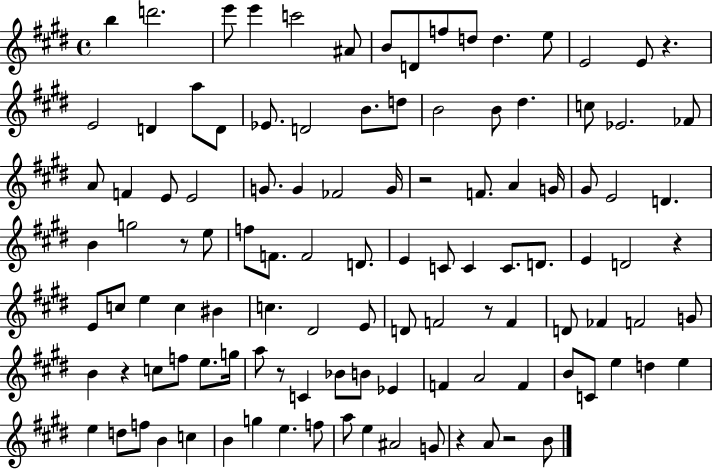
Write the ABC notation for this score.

X:1
T:
M:C
L:1/8
K:E
b2 =d'6 | e' e'2 =c'4 ^A | B =D =f =d =d3 e | E4 E z3 |
E4 =D2 a =D | _E3/2 =D4 B3/2 =d | B4 B d3 | =c _E6 _F |
A =F2 E E4 | =G3/2 =G2 _F4 =G/2 | z4 =F3/2 A2 =G/2 | G E4 =D3 |
B2 =g4 z e | =f =F3/2 =F4 =D3/2 | E2 =C =C2 =C3/2 =D3/2 | E2 =D4 z2 |
E =c e2 =c2 ^B2 | =c3 D4 E | =D =F4 z =F2 | =D _F2 =F4 =G |
B2 z2 =c =f e3/2 =g/2 | a z =C2 _B =B _E2 | =F2 A4 =F2 | B =C e2 =d2 e2 |
e2 =d =f B2 =c2 | B2 =g2 e3 =f | a e2 ^A4 =G | z2 A z4 B |]